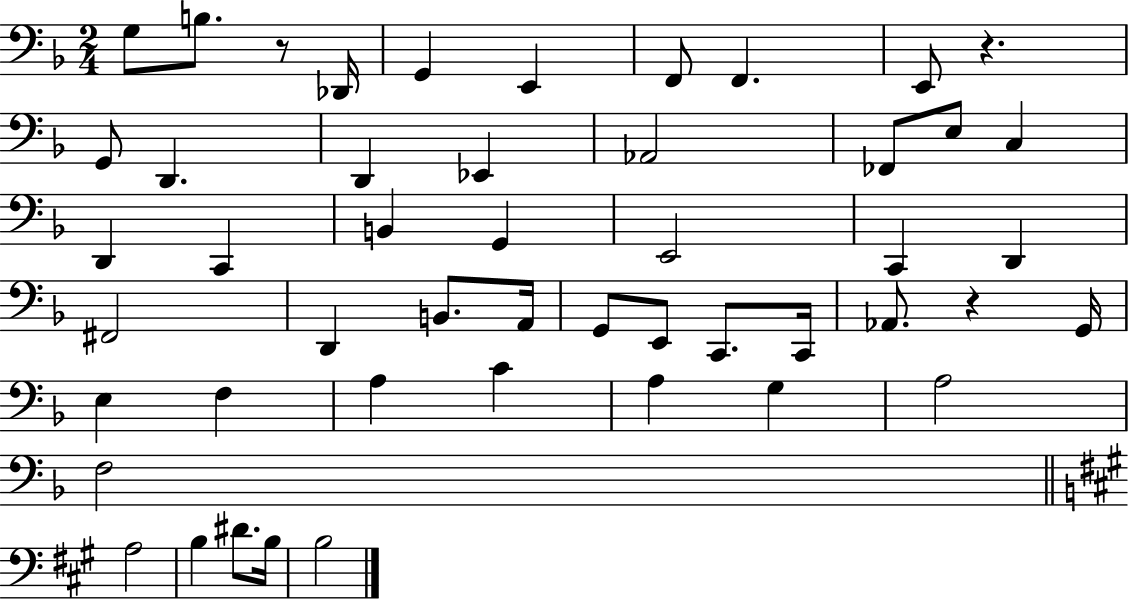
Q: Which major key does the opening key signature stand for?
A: F major